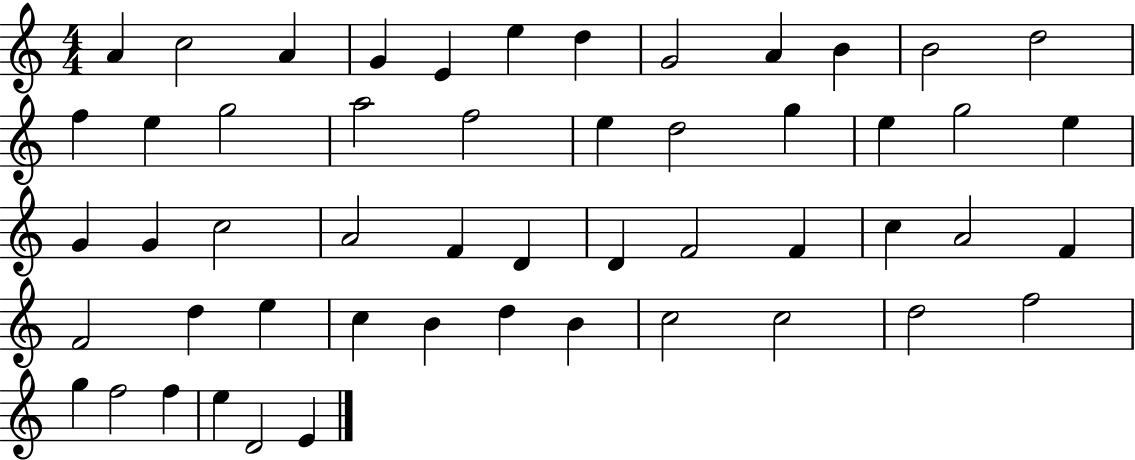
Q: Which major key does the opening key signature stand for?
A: C major